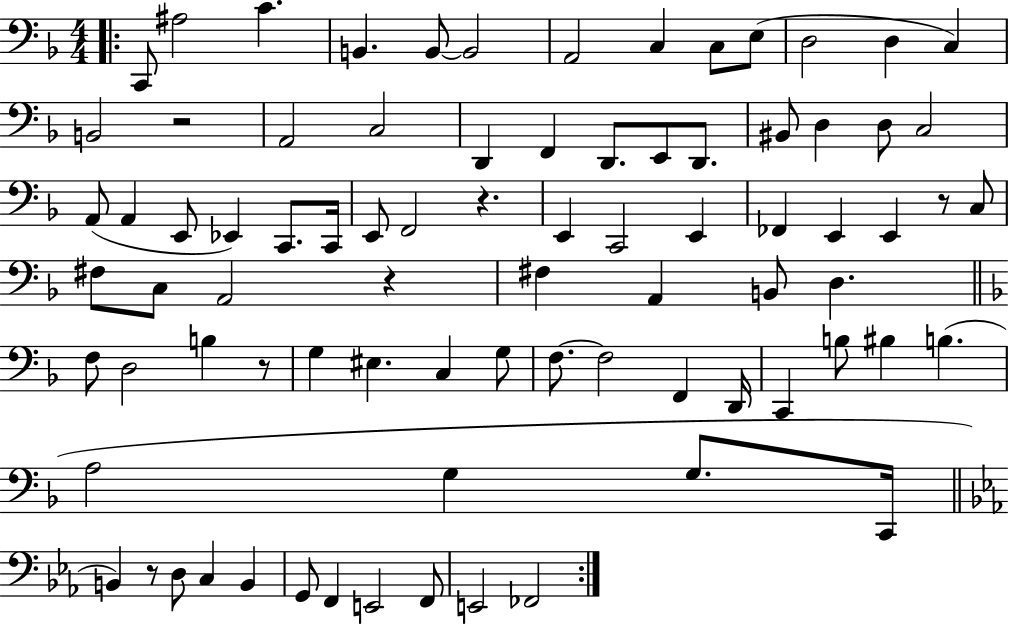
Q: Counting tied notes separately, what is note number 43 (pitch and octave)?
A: A2